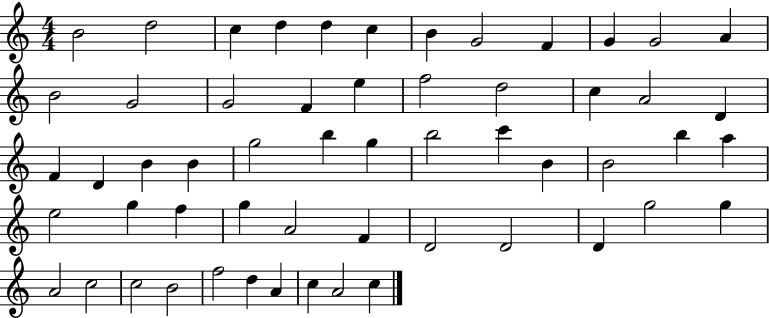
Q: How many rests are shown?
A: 0